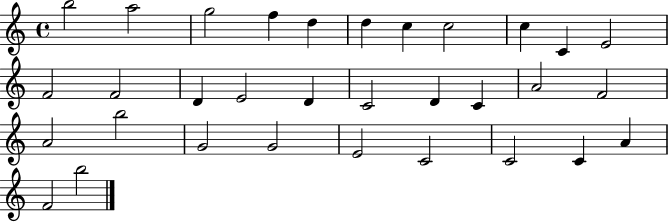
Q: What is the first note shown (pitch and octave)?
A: B5